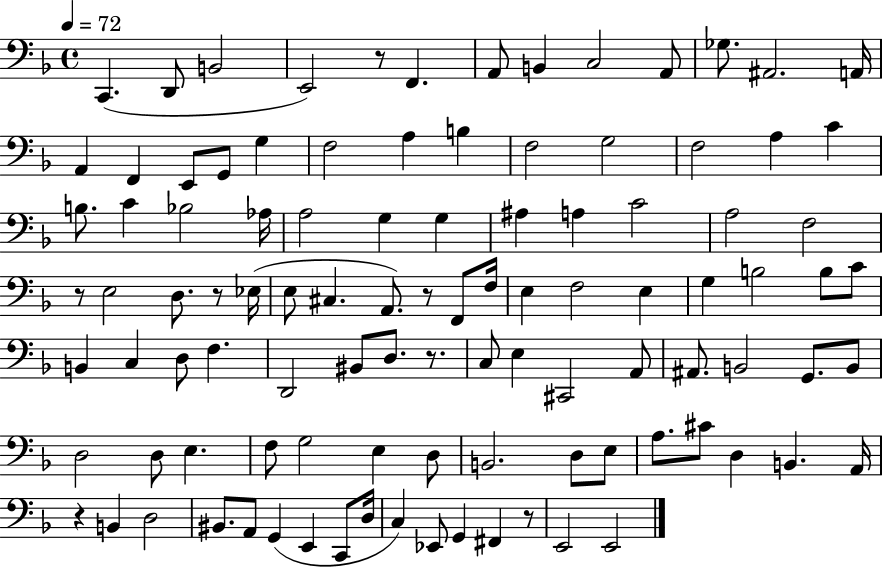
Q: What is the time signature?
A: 4/4